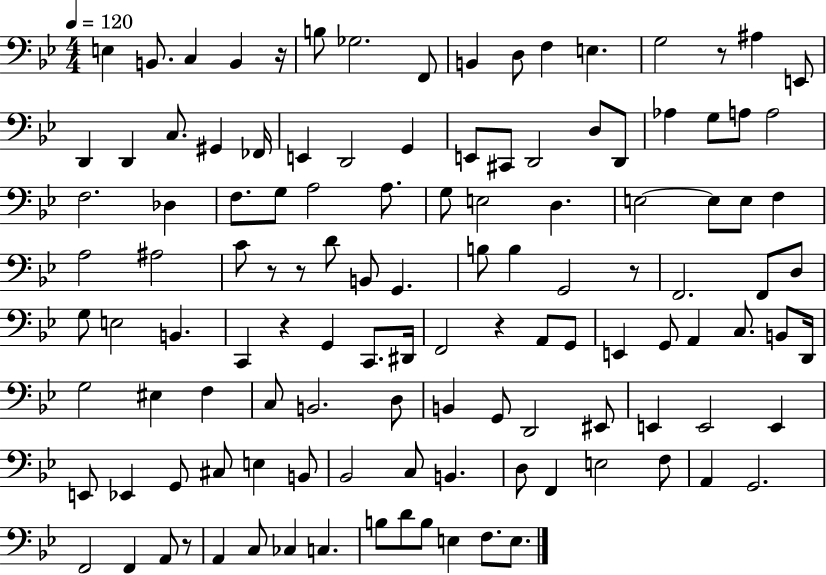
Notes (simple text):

E3/q B2/e. C3/q B2/q R/s B3/e Gb3/h. F2/e B2/q D3/e F3/q E3/q. G3/h R/e A#3/q E2/e D2/q D2/q C3/e. G#2/q Fb2/s E2/q D2/h G2/q E2/e C#2/e D2/h D3/e D2/e Ab3/q G3/e A3/e A3/h F3/h. Db3/q F3/e. G3/e A3/h A3/e. G3/e E3/h D3/q. E3/h E3/e E3/e F3/q A3/h A#3/h C4/e R/e R/e D4/e B2/e G2/q. B3/e B3/q G2/h R/e F2/h. F2/e D3/e G3/e E3/h B2/q. C2/q R/q G2/q C2/e. D#2/s F2/h R/q A2/e G2/e E2/q G2/e A2/q C3/e. B2/e D2/s G3/h E#3/q F3/q C3/e B2/h. D3/e B2/q G2/e D2/h E#2/e E2/q E2/h E2/q E2/e Eb2/q G2/e C#3/e E3/q B2/e Bb2/h C3/e B2/q. D3/e F2/q E3/h F3/e A2/q G2/h. F2/h F2/q A2/e R/e A2/q C3/e Cb3/q C3/q. B3/e D4/e B3/e E3/q F3/e. E3/e.